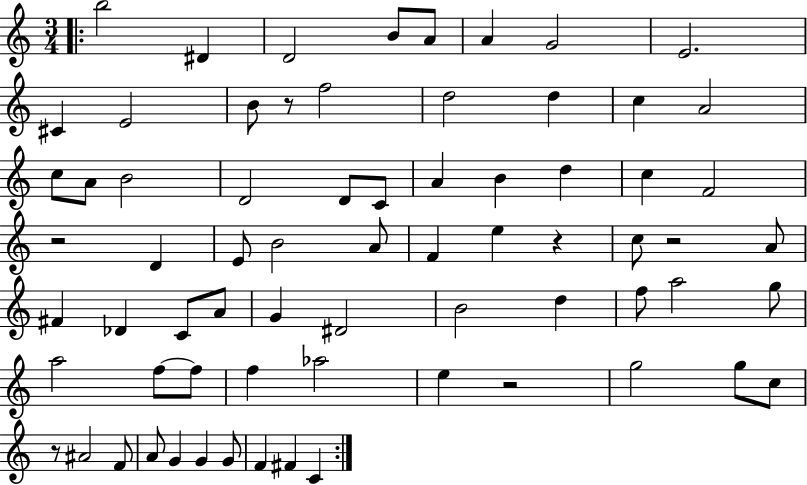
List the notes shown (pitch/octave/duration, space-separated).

B5/h D#4/q D4/h B4/e A4/e A4/q G4/h E4/h. C#4/q E4/h B4/e R/e F5/h D5/h D5/q C5/q A4/h C5/e A4/e B4/h D4/h D4/e C4/e A4/q B4/q D5/q C5/q F4/h R/h D4/q E4/e B4/h A4/e F4/q E5/q R/q C5/e R/h A4/e F#4/q Db4/q C4/e A4/e G4/q D#4/h B4/h D5/q F5/e A5/h G5/e A5/h F5/e F5/e F5/q Ab5/h E5/q R/h G5/h G5/e C5/e R/e A#4/h F4/e A4/e G4/q G4/q G4/e F4/q F#4/q C4/q